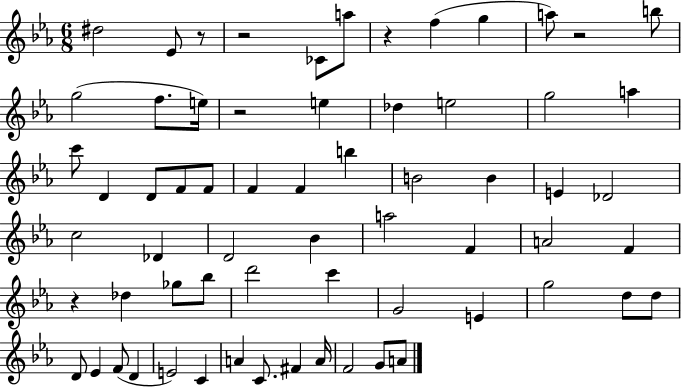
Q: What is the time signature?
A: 6/8